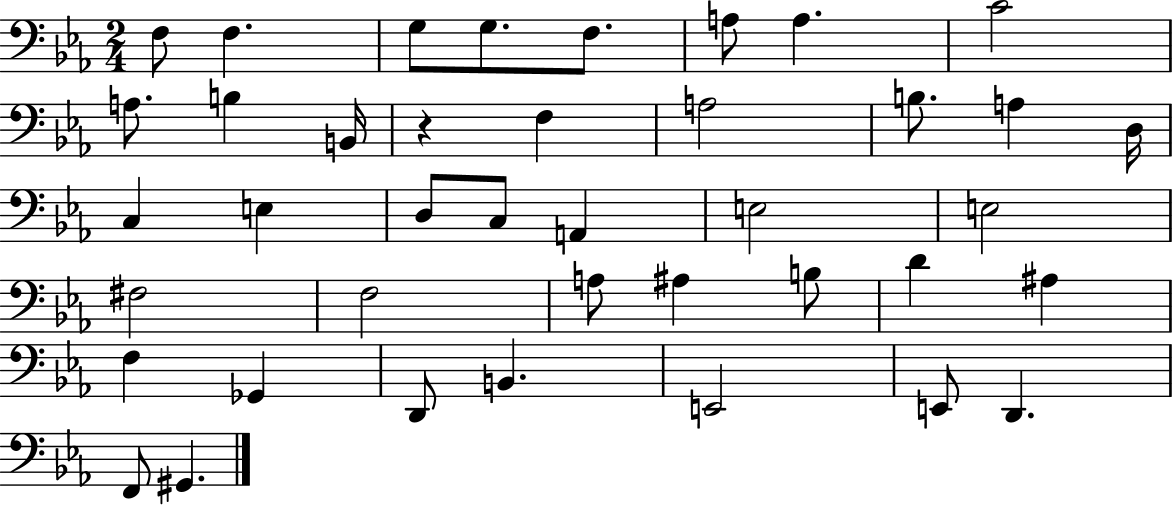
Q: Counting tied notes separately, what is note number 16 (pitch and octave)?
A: D3